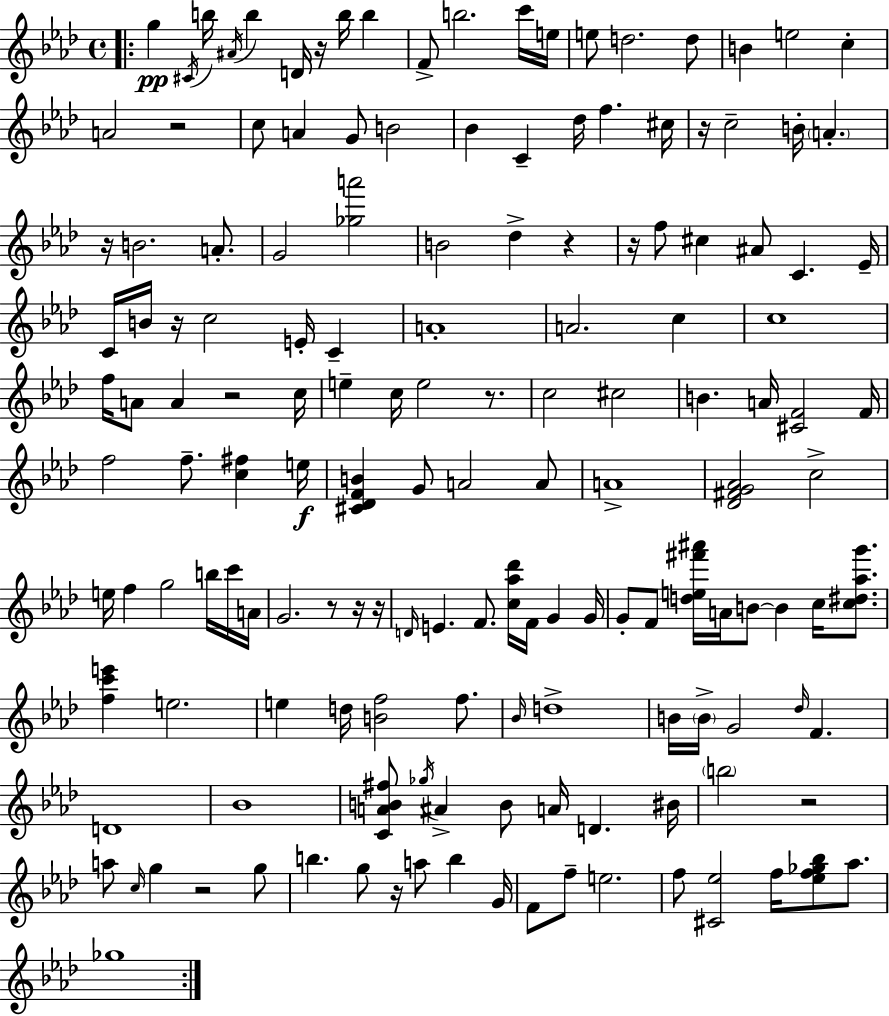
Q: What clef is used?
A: treble